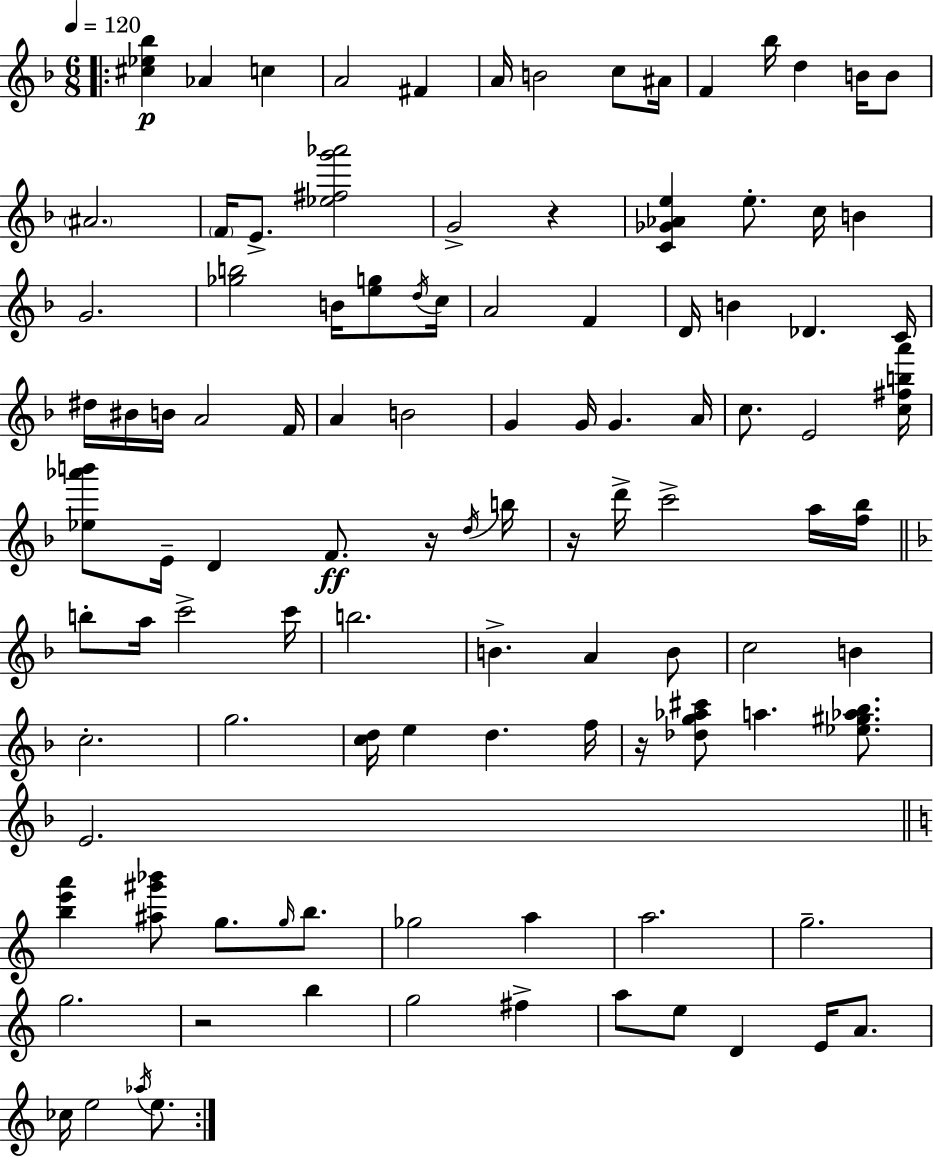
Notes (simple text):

[C#5,Eb5,Bb5]/q Ab4/q C5/q A4/h F#4/q A4/s B4/h C5/e A#4/s F4/q Bb5/s D5/q B4/s B4/e A#4/h. F4/s E4/e. [Eb5,F#5,G6,Ab6]/h G4/h R/q [C4,Gb4,Ab4,E5]/q E5/e. C5/s B4/q G4/h. [Gb5,B5]/h B4/s [E5,G5]/e {D5/s} C5/s A4/h F4/q D4/s B4/q Db4/q. C4/s D#5/s B#4/s B4/s A4/h F4/s A4/q B4/h G4/q G4/s G4/q. A4/s C5/e. E4/h [C5,F#5,B5,A6]/s [Eb5,Ab6,B6]/e E4/s D4/q F4/e. R/s {D5/s} B5/s R/s D6/s C6/h A5/s [F5,Bb5]/s B5/e A5/s C6/h C6/s B5/h. B4/q. A4/q B4/e C5/h B4/q C5/h. G5/h. [C5,D5]/s E5/q D5/q. F5/s R/s [Db5,G5,Ab5,C#6]/e A5/q. [Eb5,G#5,Ab5,Bb5]/e. E4/h. [B5,E6,A6]/q [A#5,G#6,Bb6]/e G5/e. {G5/s} B5/e. Gb5/h A5/q A5/h. G5/h. G5/h. R/h B5/q G5/h F#5/q A5/e E5/e D4/q E4/s A4/e. Cb5/s E5/h {Ab5/s} E5/e.